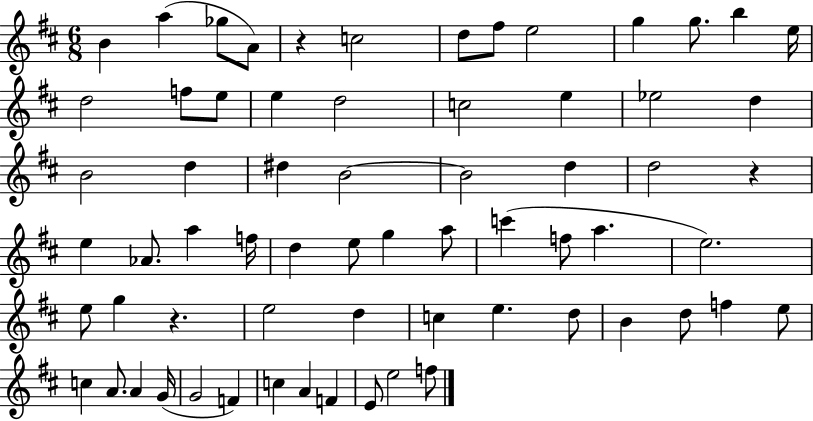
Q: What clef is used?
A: treble